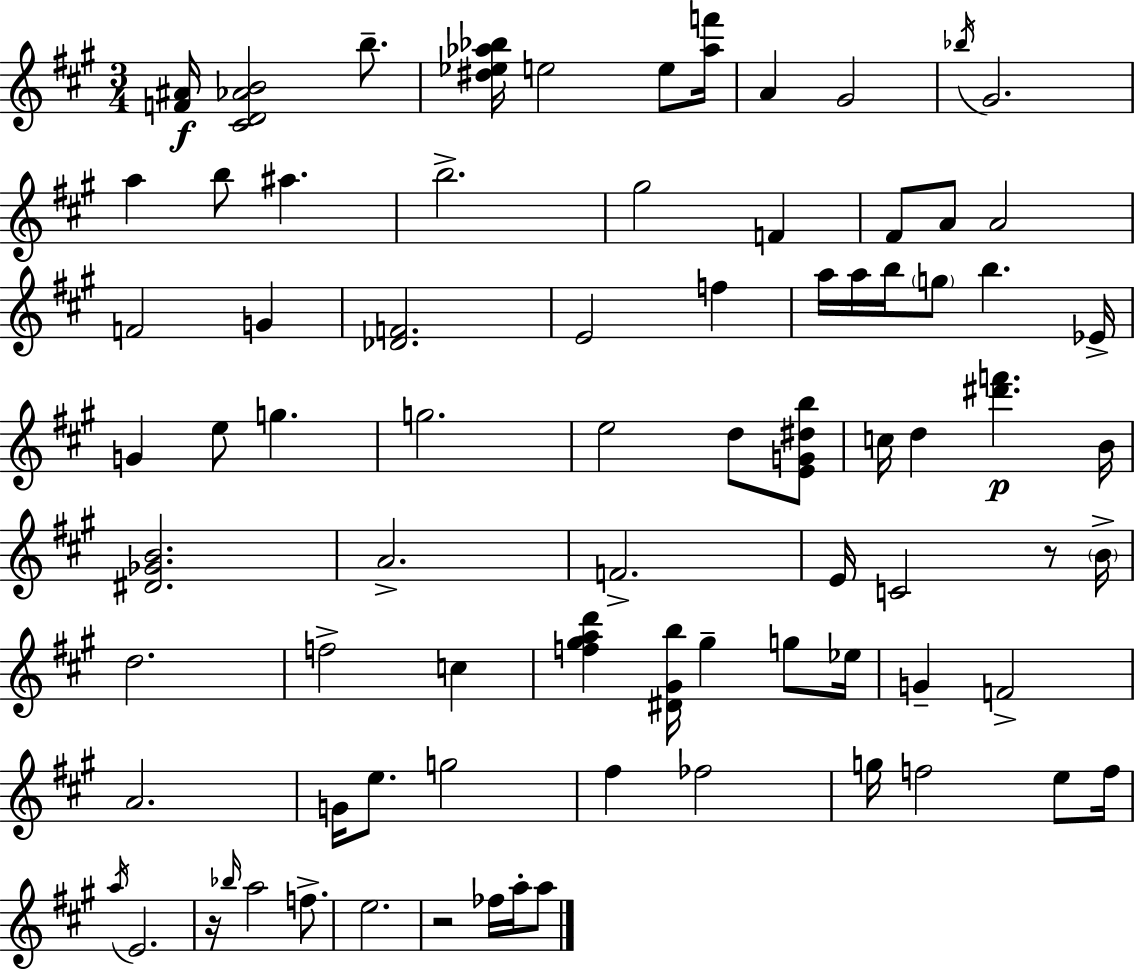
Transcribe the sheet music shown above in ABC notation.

X:1
T:
M:3/4
L:1/8
K:A
!f![=F^A]/2 [CD_AB]4 !tenuto!b3/2 | [^d_e_a_b]/2 =e4 =e [_a=f']/2 | A2 G4 | {/_b/2} G6 |
a2 b ^a3 | !accent!b6 | g4 =F2 | F A A4 |
=F4 =G2 | [_D=F]6 | E4 =f2 | a/2 a/2 b/2 =g b3 !accent!_E/2 |
=G2 e =g3 | =g6 | e4 d [E=G^db] | =c/2 d2 !p![^d'=f']3 B/2 |
[^D_GB]6 | !accent!A6 | !accent!=F6 | E/2 =C4 z !accent!B/2 |
d6 | !accent!=f4 =c2 | [=fgad']2 [^DGb]/2 !tenuto!g2 =g _e/2 | !tenuto!=G2 !accent!=F4 |
A6 | =G/2 e3/2 =g4 | f2 _f4 | =g/2 =f4 e =f/2 |
{/a/2} E6 | z/2 {_b/2} a4 !accent!=f3/2 | e6 | z4 _f/2 .a/2 a |]